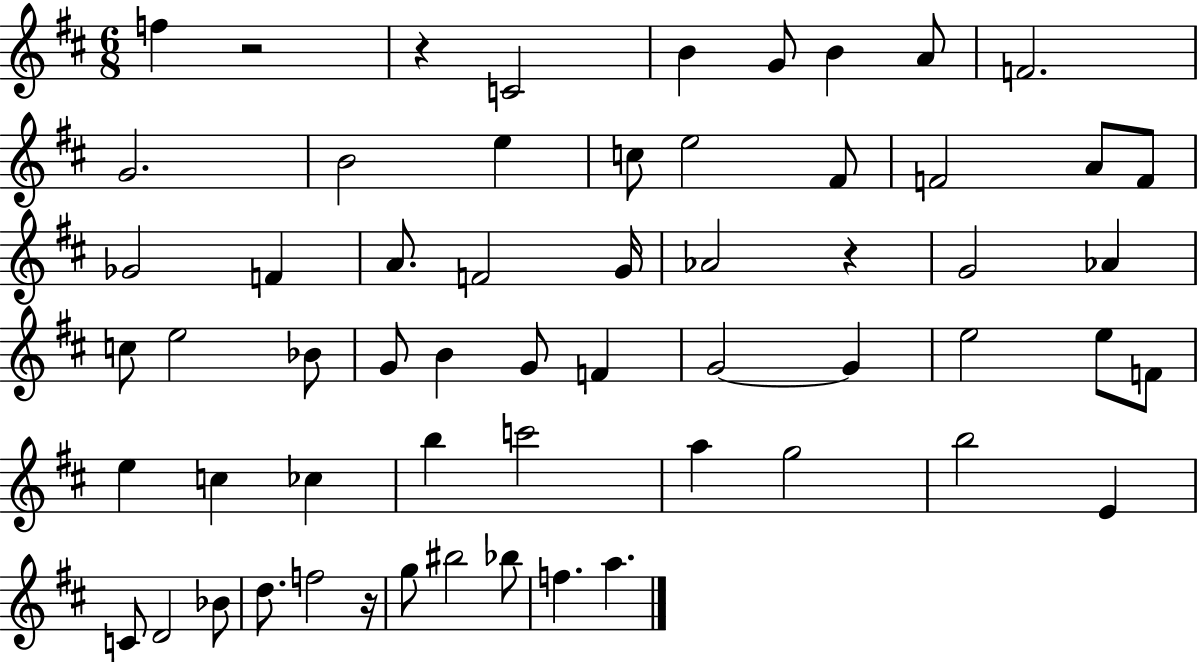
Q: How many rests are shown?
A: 4